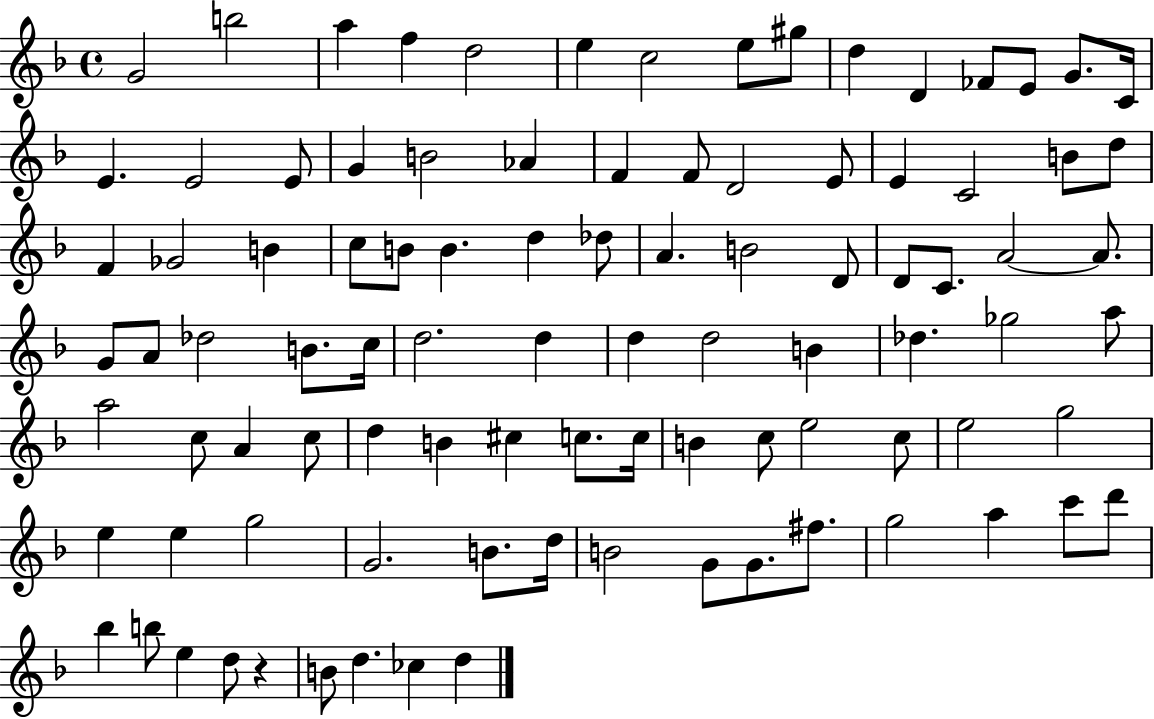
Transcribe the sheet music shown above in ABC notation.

X:1
T:
M:C
L:1/8
K:F
G4 =b4 | a2 f2 d4 | e2 c4 e ^g | d2 D2 _F E G3/2 C/2 |
E3 E4 E | G2 =B4 _A2 | F2 F D4 E | E2 C4 =B d |
F2 _G4 =B2 | c =B =B3 d2 _d | A3 =B4 D | D C3/2 A4- A3/2 |
G A _d4 =B3/2 c/2 | d6 d2 | d2 d4 =B2 | _d3 _g4 a |
a4 c A2 c | d2 =B2 ^c2 =c3/2 =c/2 | =B2 c e4 c | e4 g4 |
e2 e2 g4 | G6 =B3/2 d/2 | =B4 G G3/2 ^f3/2 | g4 a2 c' d' |
b2 =b e2 d z2 | =B d3 _c2 d2 |]